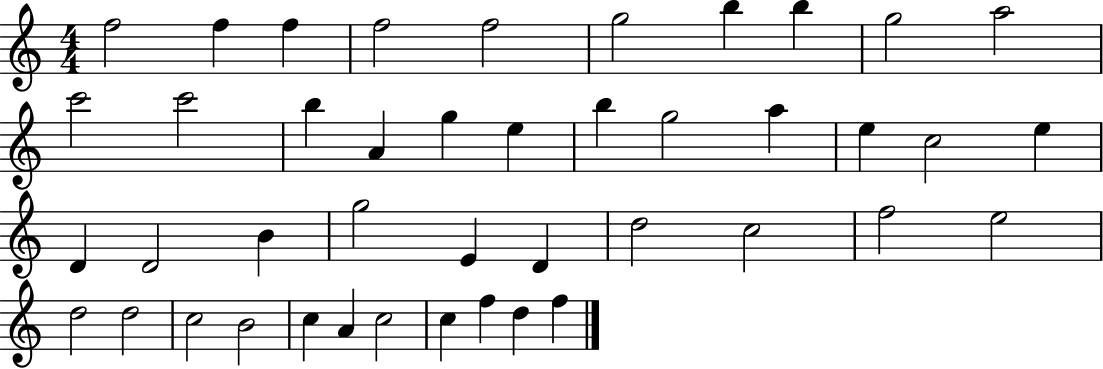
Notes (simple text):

F5/h F5/q F5/q F5/h F5/h G5/h B5/q B5/q G5/h A5/h C6/h C6/h B5/q A4/q G5/q E5/q B5/q G5/h A5/q E5/q C5/h E5/q D4/q D4/h B4/q G5/h E4/q D4/q D5/h C5/h F5/h E5/h D5/h D5/h C5/h B4/h C5/q A4/q C5/h C5/q F5/q D5/q F5/q